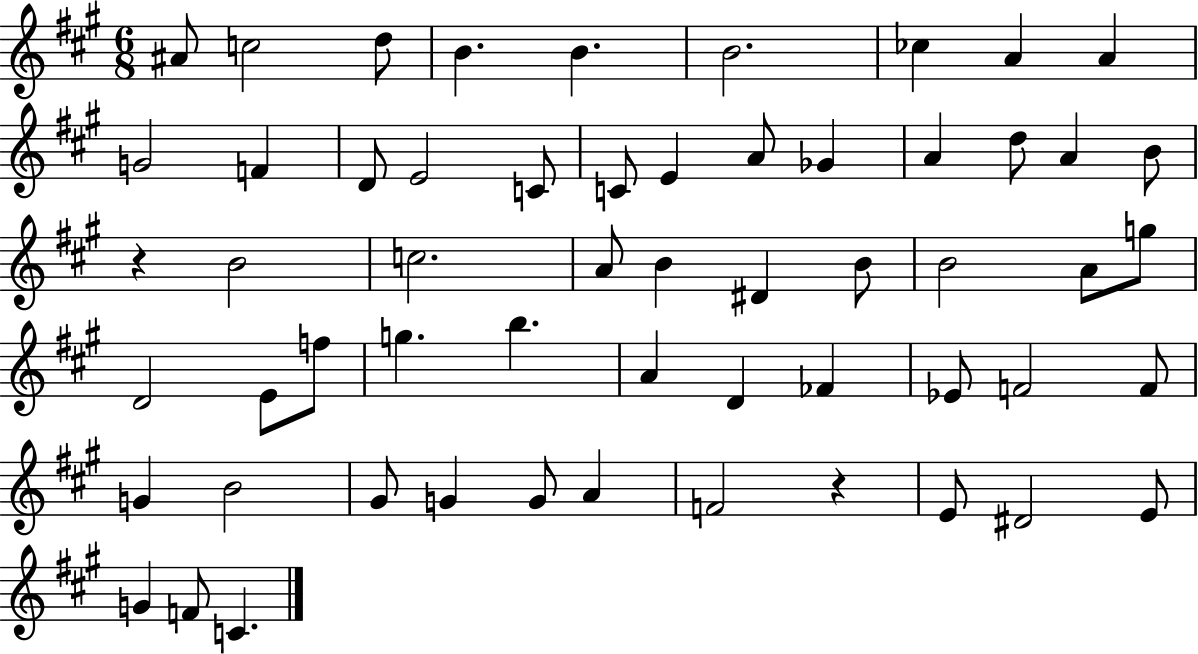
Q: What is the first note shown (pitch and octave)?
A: A#4